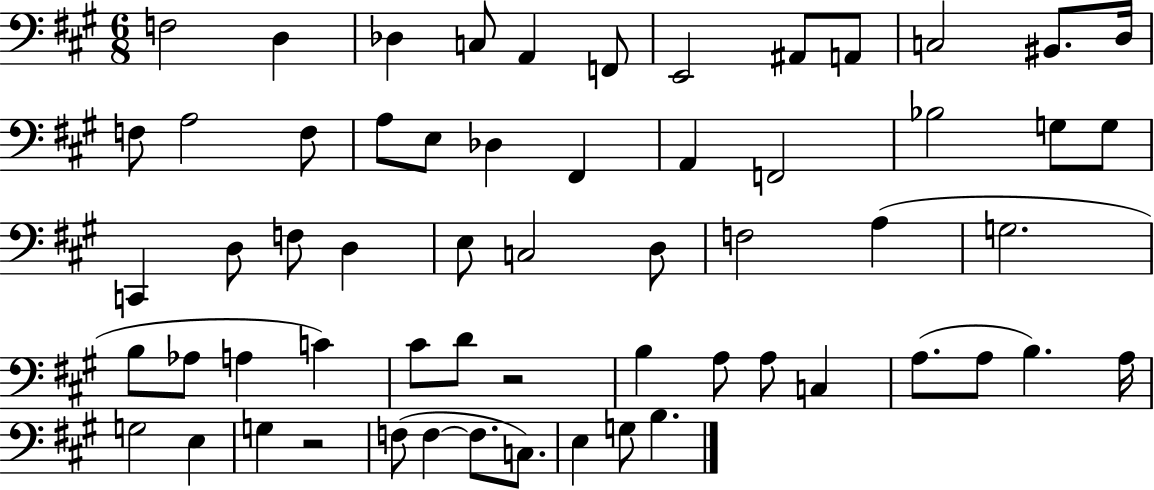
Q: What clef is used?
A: bass